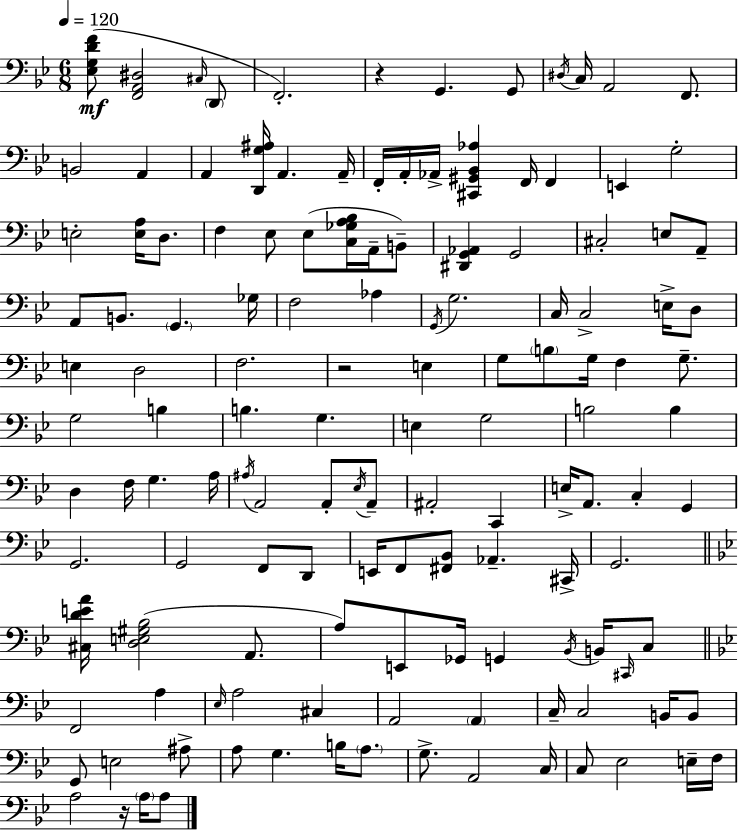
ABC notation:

X:1
T:
M:6/8
L:1/8
Q:1/4=120
K:Gm clef=bass
(!mf![E,G,DF] [F,,A,,^D,]4 {^C,/2} =D,, | .F,,6) | z2 G,,3 G,, | {/^D,/2} C,/2 A,,4 F,,3/2 |
=B,,4 A,,2 | A,,2 [D,,G,^A,]/2 =A,,3 !tenuto!=A,,/2 | .F,,/2 .A,,/2 !accent!_A,,/2 [^C,,^G,,B,,_A,]2 F,,/2 F,,2 | =E,,2 .G,4 |
.=E,4 [=E,A,]/2 D,3/2 | F,2 E, (E, [C,_G,A,B,]/2 !tenuto!A,,/2 !tenuto!=B,,) | [^D,,G,,_A,,]2 G,,4 | .^C,4 =E, !tenuto!A,, |
A,, =B,,3/2 G,,3 _G,/2 | F,4 _A,2 | {/G,,/2} G,6 | C,/2 !accent!C,4 !accent!=E,/2 D, |
=E,2 D,4 | F,6 | z4 =E,2 | G, =B, G,/2 F,2 !tenuto!G,3/2 |
G,4 =B,2 | =B,3 G,3 | =E,2 G,4 | =B,4 =B,2 |
D,2 F,/2 G,3 A,/2 | {/^A,/2} =A,,4 .=A,, {/E,/2} !tenuto!=A,, | .^A,,4 C,,2 | !accent!=E,/2 A,,3/2 .C,2 G,,2 |
G,,6 | G,,4 F,, D,, | =E,,/2 F,, [^F,,B,,] !tenuto!_A,,3 !accent!^C,,/2 | G,,6 ||
K:Bb clef=bass
[^C,D=EA]/2 ([D,=E,^G,B,]4 A,,3/2 | A,) =E,, _G,,/2 =G,,2 {/B,,/2} =B,,/2 {^C,,/2} =C, ||
K:Bb clef=bass
F,,4 A,2 | {E,/2} A,4 ^C,2 | A,,4 A,,2 | !tenuto!C,/2 C,4 =B,,/2 =B,, |
G,, =E,4 !accent!^A, | A, G,3 =B,/2 A,3/2 | !accent!G,3/2 A,,4 C,/2 | C, E,4 !tenuto!=E,/2 F,/2 |
A,4 z/2 A,/2 A, |]